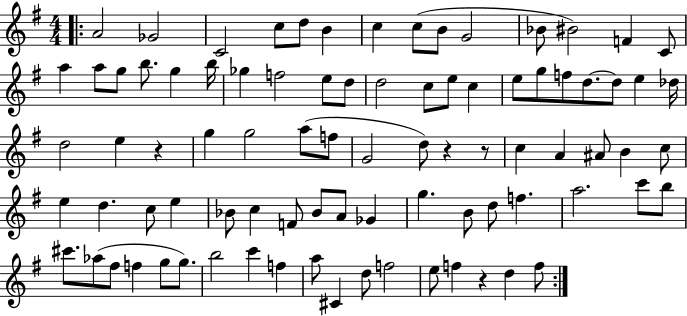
X:1
T:
M:4/4
L:1/8
K:G
|: A4 _G4 | C4 c d B2 | c2 (c B G4 | _B ^B4) =F2 C |
a2 a g b3/2 g2 b/2 | _g2 =f4 e d | d4 c e c2 | e g =f d3/2- d e2 _d/2 |
d4 e2 z2 | g2 g4 (a =f | G4 d) z2 z | c2 A2 ^A B2 c |
e2 d3 c e2 | _B c2 =F _B A _G2 | g3 B d =f3 | a6 c' b |
^c'3/2 (_a f =f2 g g3/2) | b4 c'2 =f2 | a ^C2 d =f4 | e =f2 z2 d2 =f :|